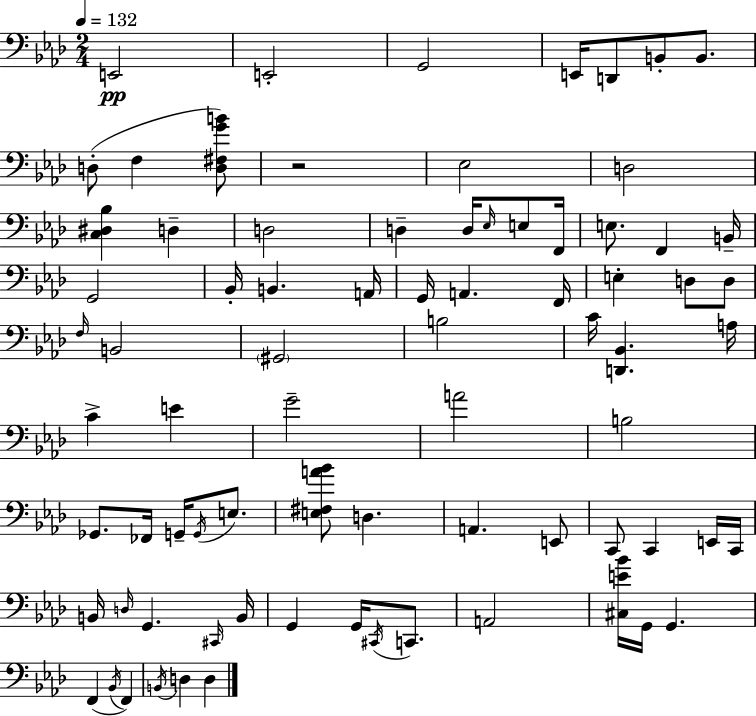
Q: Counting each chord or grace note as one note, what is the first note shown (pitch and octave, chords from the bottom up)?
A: E2